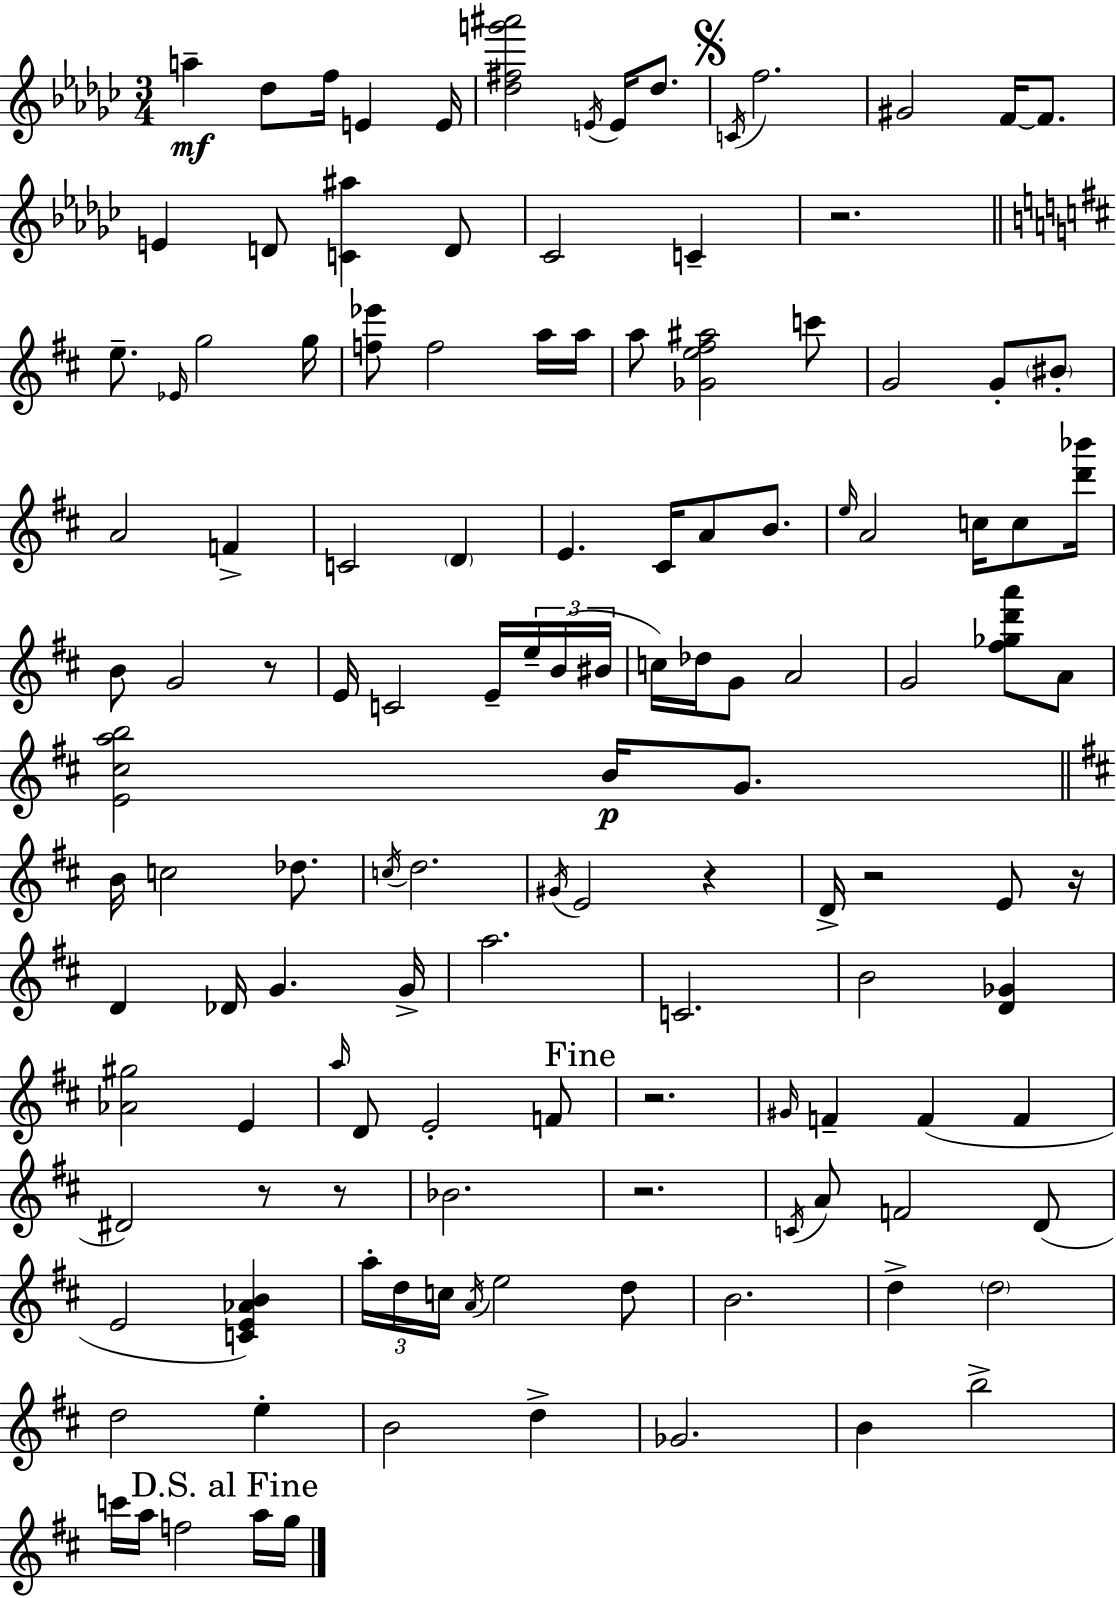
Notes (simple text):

A5/q Db5/e F5/s E4/q E4/s [Db5,F#5,G6,A#6]/h {E4/s} E4/s Db5/e. {C4/s} F5/h. G#4/h F4/s F4/e. E4/q D4/e [C4,A#5]/q D4/e Cb4/h C4/q R/h. E5/e. {Eb4/s} G5/h G5/s [F5,Eb6]/e F5/h A5/s A5/s A5/e [Gb4,E5,F#5,A#5]/h C6/e G4/h G4/e B#4/e A4/h F4/q C4/h D4/q E4/q. C#4/s A4/e B4/e. {E5/s} A4/h C5/s C5/e [D6,Bb6]/s B4/e G4/h R/e E4/s C4/h E4/s 3(E5/s B4/s B#4/s) C5/s Db5/s G4/e A4/h G4/h [F#5,Gb5,D6,A6]/e A4/e [E4,C#5,A5,B5]/h B4/s G4/e. B4/s C5/h Db5/e. {C5/s} D5/h. {G#4/s} E4/h R/q D4/s R/h E4/e R/s D4/q Db4/s G4/q. G4/s A5/h. C4/h. B4/h [D4,Gb4]/q [Ab4,G#5]/h E4/q {A5/s} D4/e E4/h F4/e R/h. {G#4/s} F4/q F4/q F4/q D#4/h R/e R/e Bb4/h. R/h. {C4/s} A4/e F4/h D4/e E4/h [C4,E4,Ab4,B4]/q 3(A5/s D5/s C5/s) {A4/s} E5/h D5/e B4/h. D5/q D5/h D5/h E5/q B4/h D5/q Gb4/h. B4/q B5/h C6/s A5/s F5/h A5/s G5/s